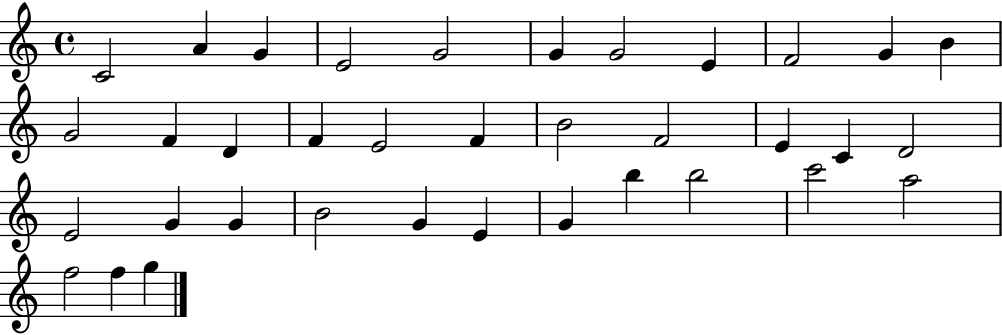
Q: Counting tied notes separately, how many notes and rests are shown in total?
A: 36